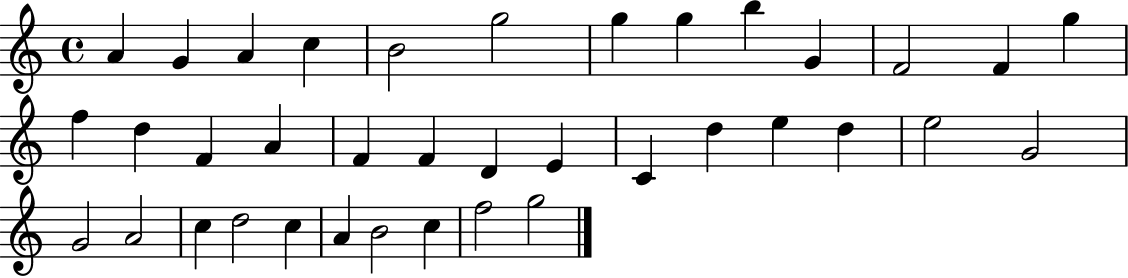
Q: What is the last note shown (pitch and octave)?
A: G5